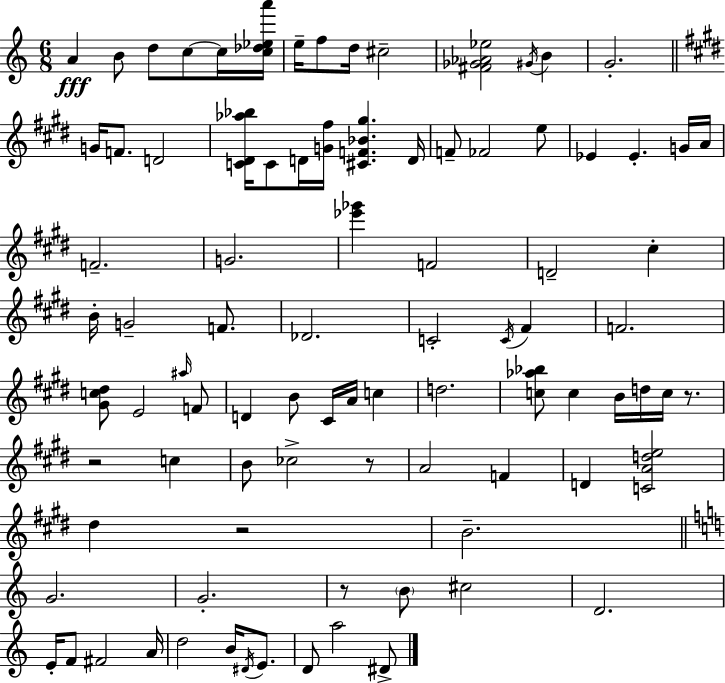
A4/q B4/e D5/e C5/e C5/s [C5,Db5,Eb5,A6]/s E5/s F5/e D5/s C#5/h [F#4,Gb4,Ab4,Eb5]/h {G#4/s} B4/q G4/h. G4/s F4/e. D4/h [C4,D#4,Ab5,Bb5]/s C4/e D4/s [G4,F#5]/s [C#4,F4,Bb4,G#5]/q. D4/s F4/e Fb4/h E5/e Eb4/q Eb4/q. G4/s A4/s F4/h. G4/h. [Eb6,Gb6]/q F4/h D4/h C#5/q B4/s G4/h F4/e. Db4/h. C4/h {C4/s} F#4/q F4/h. [G#4,C5,D#5]/e E4/h {A#5/s} F4/e D4/q B4/e C#4/s A4/s C5/q D5/h. [C5,Ab5,Bb5]/e C5/q B4/s D5/s C5/s R/e. R/h C5/q B4/e Cb5/h R/e A4/h F4/q D4/q [C4,A4,D5,E5]/h D#5/q R/h B4/h. G4/h. G4/h. R/e B4/e C#5/h D4/h. E4/s F4/e F#4/h A4/s D5/h B4/s {D#4/s} E4/e. D4/e A5/h D#4/e